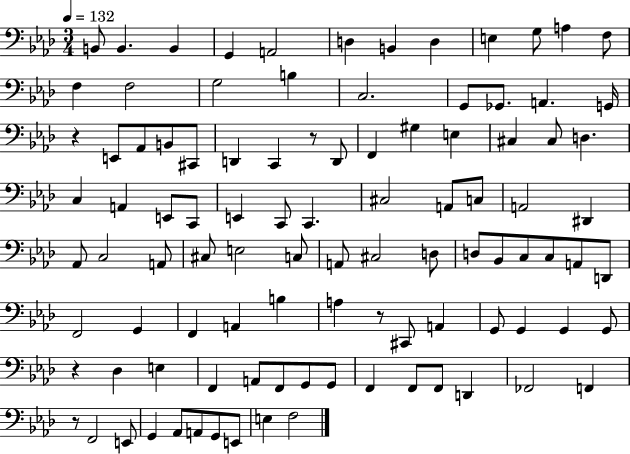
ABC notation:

X:1
T:
M:3/4
L:1/8
Q:1/4=132
K:Ab clef=bass
=B,, =B,,3 =B,,2 | G,,2 =A,,4 | =D,2 =B,,2 =D,2 | =E,2 G, =A,2 F, |
F,2 F,4 | G,4 =B,2 | C,6 | G,, _G,,3/2 =A,,3 =G,,/2 |
z2 =E,, A,, =B,, ^C,, | =D,,2 C,,2 z =D,, | F,,2 ^G,2 =E,2 | ^C,2 ^C, =D,3 |
C,2 =A,,2 =E,, C,, | =E,,2 C,, C,,3 | ^C,4 =A,, =C, | =A,,4 ^D,,2 |
A,, C,4 =A,, | ^C, =E,4 =C, | =A,, ^C,4 =D, | =D, B,, C, C, =A,, =D,, |
F,,4 G,,2 | F,,2 =A,,2 =B,2 | =A,2 z ^C,, =A,,2 | G,, G,,2 G,,2 G,, |
z2 D,2 =E,2 | F,,2 =A,, F,, G,, G,, | F,,2 F,, F,, =D,,2 | _F,,4 =F,,2 |
z F,,4 =E,, | G,,2 A,, =A,, G,, =E,, | =E,2 F,4 |]